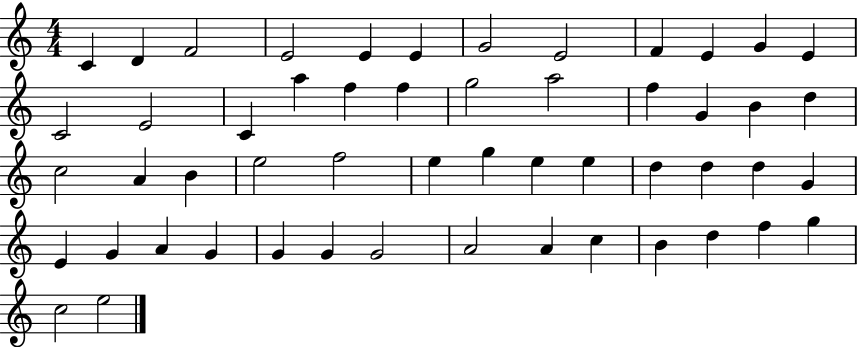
{
  \clef treble
  \numericTimeSignature
  \time 4/4
  \key c \major
  c'4 d'4 f'2 | e'2 e'4 e'4 | g'2 e'2 | f'4 e'4 g'4 e'4 | \break c'2 e'2 | c'4 a''4 f''4 f''4 | g''2 a''2 | f''4 g'4 b'4 d''4 | \break c''2 a'4 b'4 | e''2 f''2 | e''4 g''4 e''4 e''4 | d''4 d''4 d''4 g'4 | \break e'4 g'4 a'4 g'4 | g'4 g'4 g'2 | a'2 a'4 c''4 | b'4 d''4 f''4 g''4 | \break c''2 e''2 | \bar "|."
}